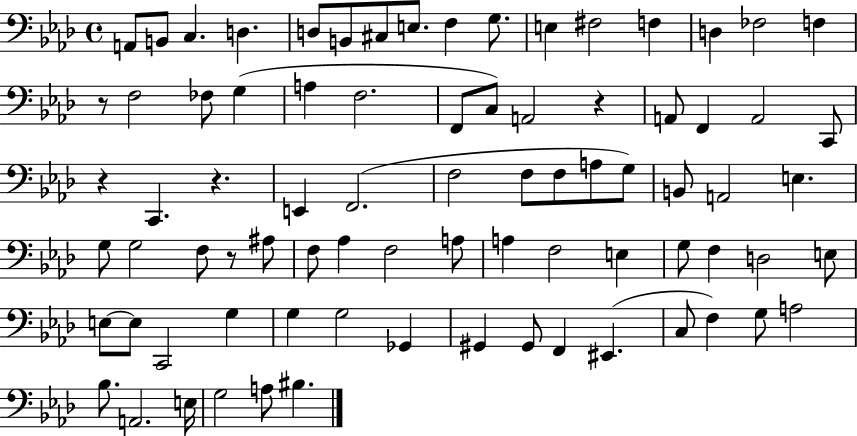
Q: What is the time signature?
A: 4/4